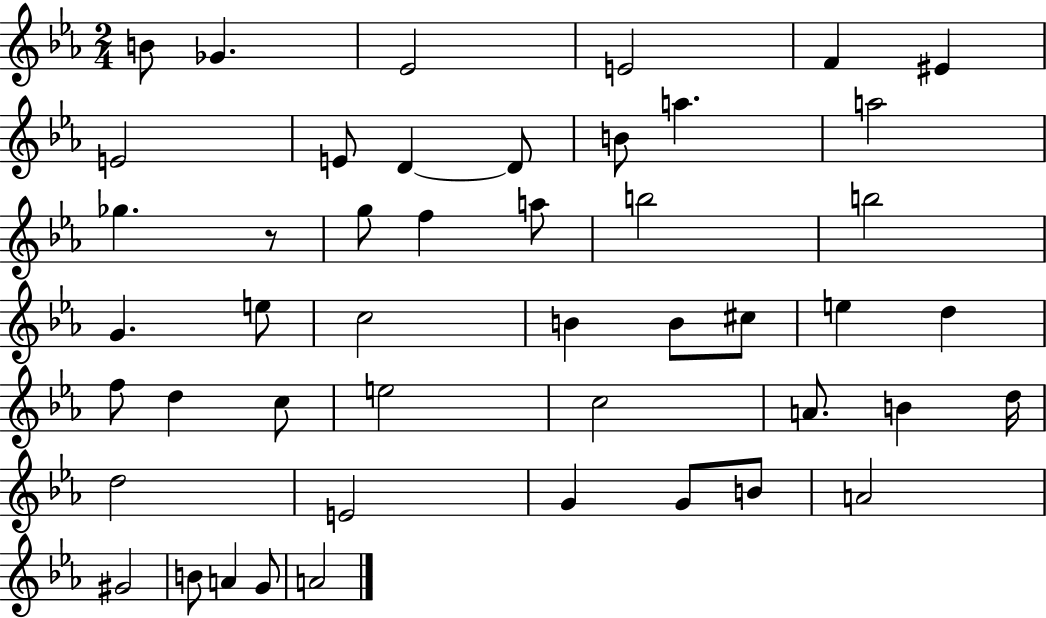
B4/e Gb4/q. Eb4/h E4/h F4/q E#4/q E4/h E4/e D4/q D4/e B4/e A5/q. A5/h Gb5/q. R/e G5/e F5/q A5/e B5/h B5/h G4/q. E5/e C5/h B4/q B4/e C#5/e E5/q D5/q F5/e D5/q C5/e E5/h C5/h A4/e. B4/q D5/s D5/h E4/h G4/q G4/e B4/e A4/h G#4/h B4/e A4/q G4/e A4/h